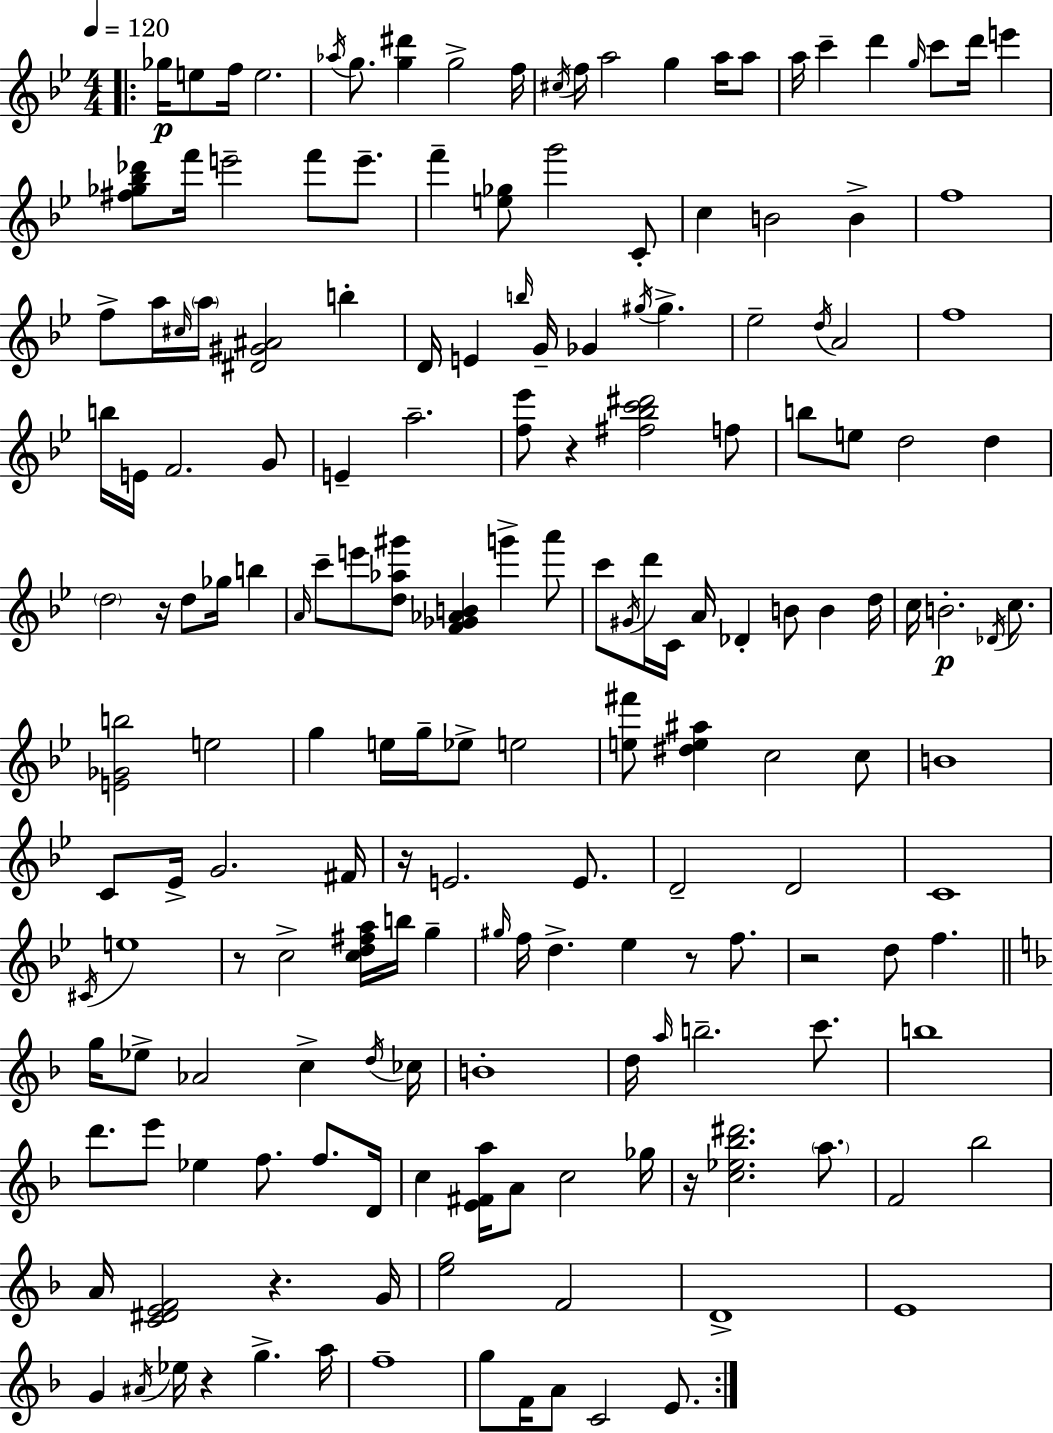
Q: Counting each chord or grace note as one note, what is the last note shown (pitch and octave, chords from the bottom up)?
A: E4